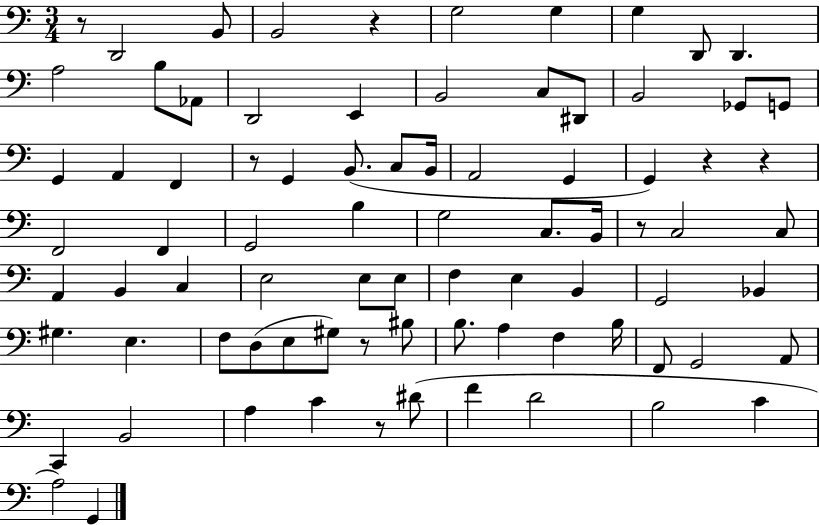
R/e D2/h B2/e B2/h R/q G3/h G3/q G3/q D2/e D2/q. A3/h B3/e Ab2/e D2/h E2/q B2/h C3/e D#2/e B2/h Gb2/e G2/e G2/q A2/q F2/q R/e G2/q B2/e. C3/e B2/s A2/h G2/q G2/q R/q R/q F2/h F2/q G2/h B3/q G3/h C3/e. B2/s R/e C3/h C3/e A2/q B2/q C3/q E3/h E3/e E3/e F3/q E3/q B2/q G2/h Bb2/q G#3/q. E3/q. F3/e D3/e E3/e G#3/e R/e B#3/e B3/e. A3/q F3/q B3/s F2/e G2/h A2/e C2/q B2/h A3/q C4/q R/e D#4/e F4/q D4/h B3/h C4/q A3/h G2/q